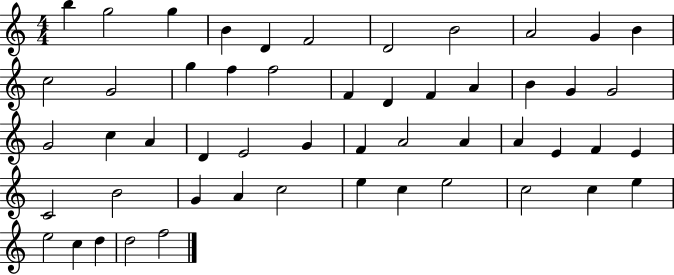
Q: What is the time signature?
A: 4/4